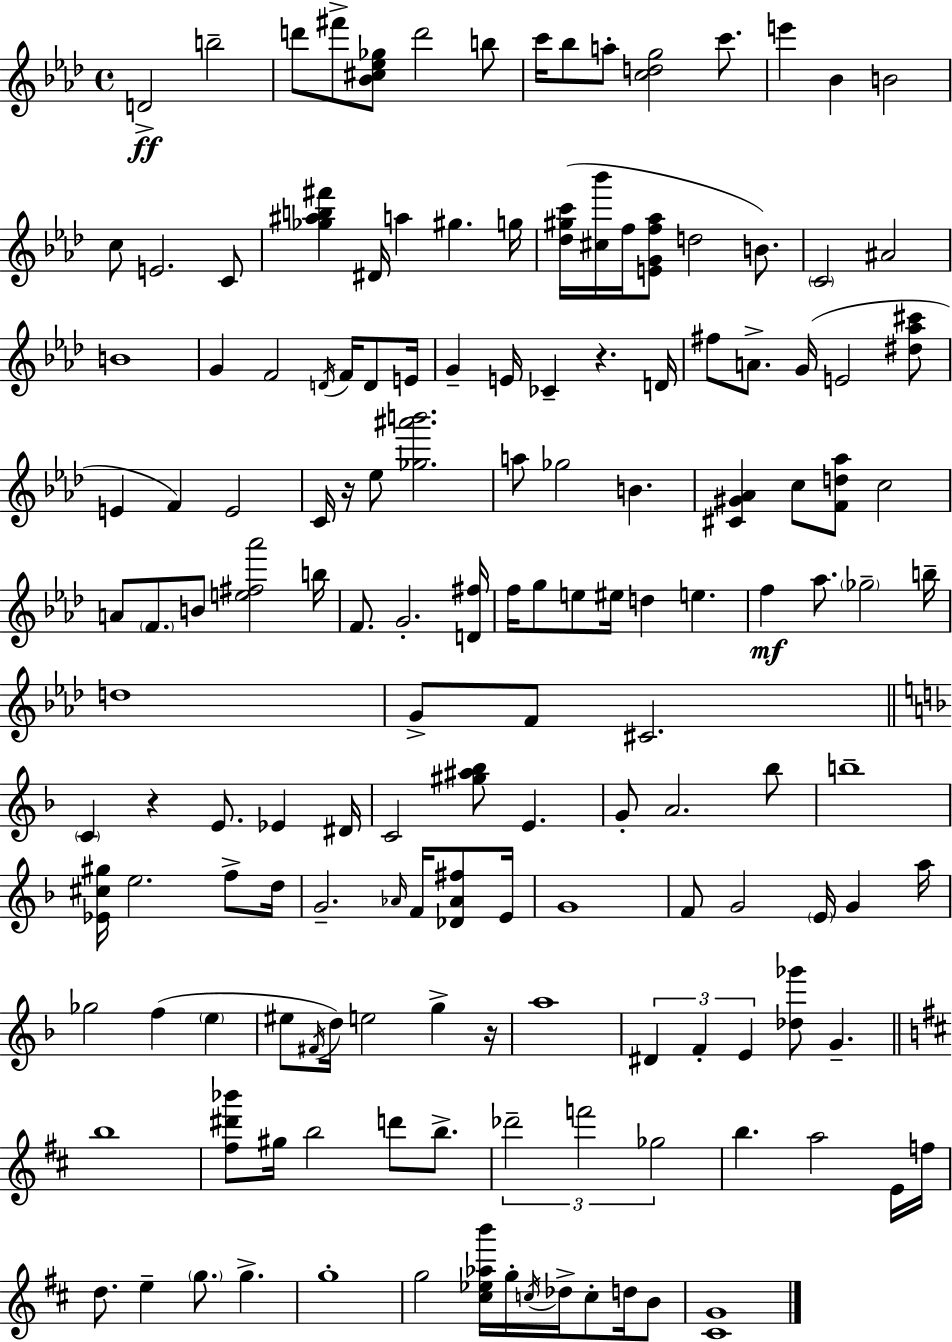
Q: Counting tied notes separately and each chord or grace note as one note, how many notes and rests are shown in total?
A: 153